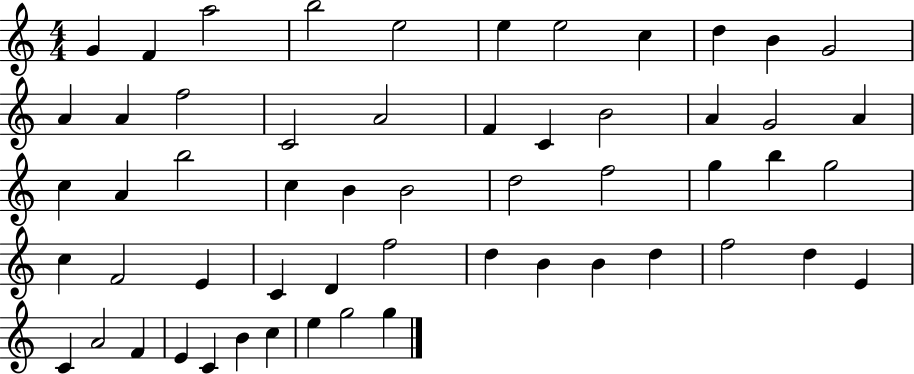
G4/q F4/q A5/h B5/h E5/h E5/q E5/h C5/q D5/q B4/q G4/h A4/q A4/q F5/h C4/h A4/h F4/q C4/q B4/h A4/q G4/h A4/q C5/q A4/q B5/h C5/q B4/q B4/h D5/h F5/h G5/q B5/q G5/h C5/q F4/h E4/q C4/q D4/q F5/h D5/q B4/q B4/q D5/q F5/h D5/q E4/q C4/q A4/h F4/q E4/q C4/q B4/q C5/q E5/q G5/h G5/q